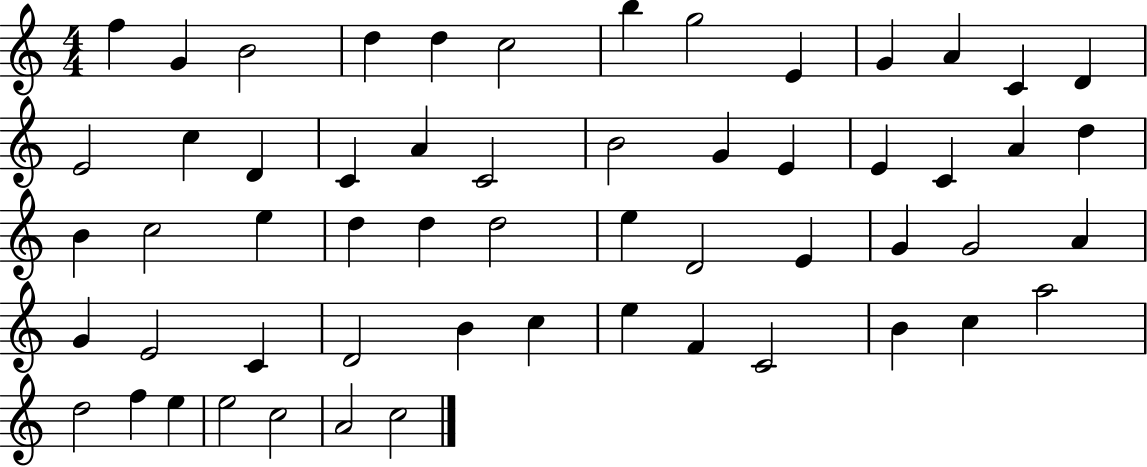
{
  \clef treble
  \numericTimeSignature
  \time 4/4
  \key c \major
  f''4 g'4 b'2 | d''4 d''4 c''2 | b''4 g''2 e'4 | g'4 a'4 c'4 d'4 | \break e'2 c''4 d'4 | c'4 a'4 c'2 | b'2 g'4 e'4 | e'4 c'4 a'4 d''4 | \break b'4 c''2 e''4 | d''4 d''4 d''2 | e''4 d'2 e'4 | g'4 g'2 a'4 | \break g'4 e'2 c'4 | d'2 b'4 c''4 | e''4 f'4 c'2 | b'4 c''4 a''2 | \break d''2 f''4 e''4 | e''2 c''2 | a'2 c''2 | \bar "|."
}